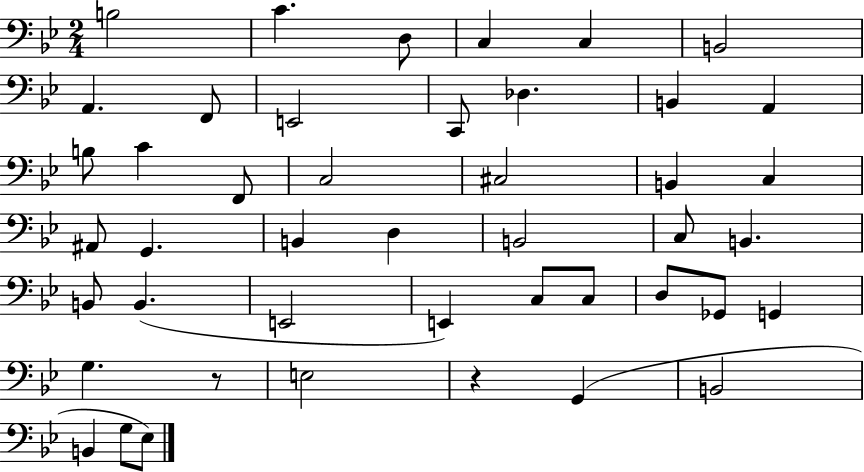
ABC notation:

X:1
T:
M:2/4
L:1/8
K:Bb clef=bass
=B,4 | C3 D, | C,2 C,2 | =B,,4 |
A,,3 F,, | =E,,4 | C,, _D,3 | =B,,2 A,,2 |
=B, C2 F,, | C,4 | ^C,4 | =B,,2 C,2 |
^A,, G,,3 | =B,,2 D,2 | =B,,4 | C, =B,,3 |
=B,, (=B,,3 | =E,,4 | =E,,2) C, C, | D, _G,, =G,,2 |
G,3 z | =E,4 | z2 (G,,2 | =B,,4 |
=B,,2 G, E,) |]